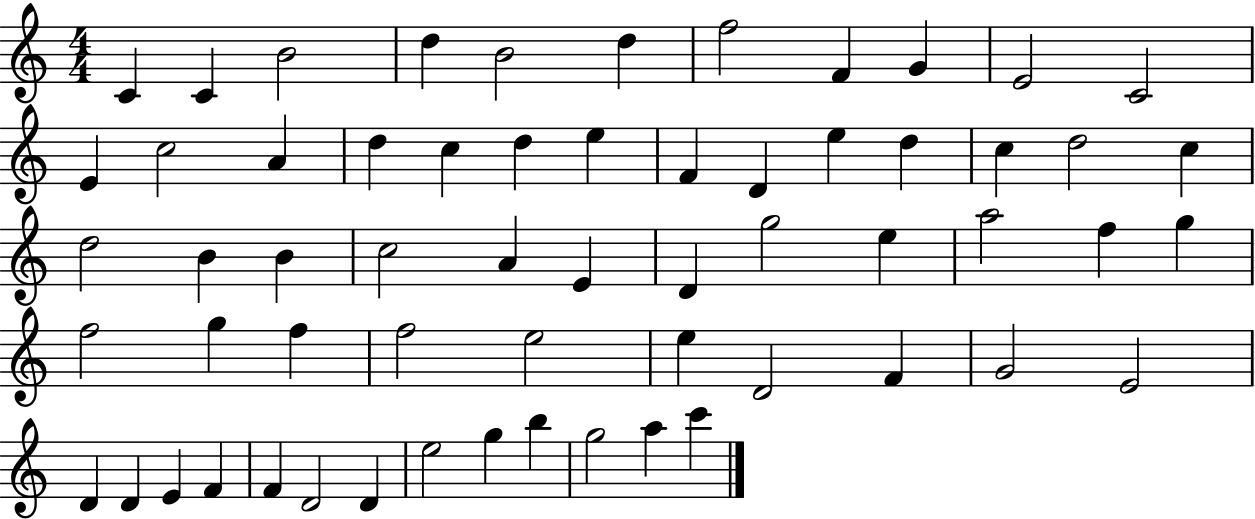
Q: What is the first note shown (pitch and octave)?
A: C4